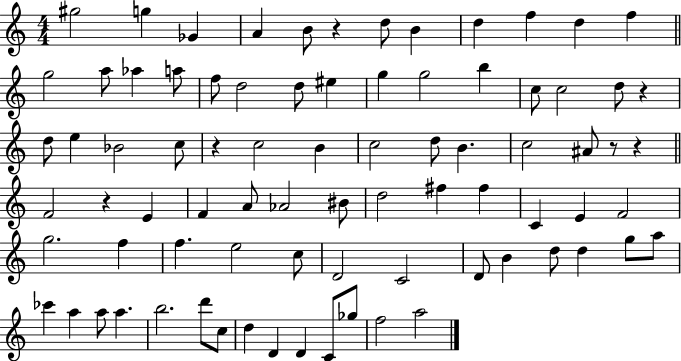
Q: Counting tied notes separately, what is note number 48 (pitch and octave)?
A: F4